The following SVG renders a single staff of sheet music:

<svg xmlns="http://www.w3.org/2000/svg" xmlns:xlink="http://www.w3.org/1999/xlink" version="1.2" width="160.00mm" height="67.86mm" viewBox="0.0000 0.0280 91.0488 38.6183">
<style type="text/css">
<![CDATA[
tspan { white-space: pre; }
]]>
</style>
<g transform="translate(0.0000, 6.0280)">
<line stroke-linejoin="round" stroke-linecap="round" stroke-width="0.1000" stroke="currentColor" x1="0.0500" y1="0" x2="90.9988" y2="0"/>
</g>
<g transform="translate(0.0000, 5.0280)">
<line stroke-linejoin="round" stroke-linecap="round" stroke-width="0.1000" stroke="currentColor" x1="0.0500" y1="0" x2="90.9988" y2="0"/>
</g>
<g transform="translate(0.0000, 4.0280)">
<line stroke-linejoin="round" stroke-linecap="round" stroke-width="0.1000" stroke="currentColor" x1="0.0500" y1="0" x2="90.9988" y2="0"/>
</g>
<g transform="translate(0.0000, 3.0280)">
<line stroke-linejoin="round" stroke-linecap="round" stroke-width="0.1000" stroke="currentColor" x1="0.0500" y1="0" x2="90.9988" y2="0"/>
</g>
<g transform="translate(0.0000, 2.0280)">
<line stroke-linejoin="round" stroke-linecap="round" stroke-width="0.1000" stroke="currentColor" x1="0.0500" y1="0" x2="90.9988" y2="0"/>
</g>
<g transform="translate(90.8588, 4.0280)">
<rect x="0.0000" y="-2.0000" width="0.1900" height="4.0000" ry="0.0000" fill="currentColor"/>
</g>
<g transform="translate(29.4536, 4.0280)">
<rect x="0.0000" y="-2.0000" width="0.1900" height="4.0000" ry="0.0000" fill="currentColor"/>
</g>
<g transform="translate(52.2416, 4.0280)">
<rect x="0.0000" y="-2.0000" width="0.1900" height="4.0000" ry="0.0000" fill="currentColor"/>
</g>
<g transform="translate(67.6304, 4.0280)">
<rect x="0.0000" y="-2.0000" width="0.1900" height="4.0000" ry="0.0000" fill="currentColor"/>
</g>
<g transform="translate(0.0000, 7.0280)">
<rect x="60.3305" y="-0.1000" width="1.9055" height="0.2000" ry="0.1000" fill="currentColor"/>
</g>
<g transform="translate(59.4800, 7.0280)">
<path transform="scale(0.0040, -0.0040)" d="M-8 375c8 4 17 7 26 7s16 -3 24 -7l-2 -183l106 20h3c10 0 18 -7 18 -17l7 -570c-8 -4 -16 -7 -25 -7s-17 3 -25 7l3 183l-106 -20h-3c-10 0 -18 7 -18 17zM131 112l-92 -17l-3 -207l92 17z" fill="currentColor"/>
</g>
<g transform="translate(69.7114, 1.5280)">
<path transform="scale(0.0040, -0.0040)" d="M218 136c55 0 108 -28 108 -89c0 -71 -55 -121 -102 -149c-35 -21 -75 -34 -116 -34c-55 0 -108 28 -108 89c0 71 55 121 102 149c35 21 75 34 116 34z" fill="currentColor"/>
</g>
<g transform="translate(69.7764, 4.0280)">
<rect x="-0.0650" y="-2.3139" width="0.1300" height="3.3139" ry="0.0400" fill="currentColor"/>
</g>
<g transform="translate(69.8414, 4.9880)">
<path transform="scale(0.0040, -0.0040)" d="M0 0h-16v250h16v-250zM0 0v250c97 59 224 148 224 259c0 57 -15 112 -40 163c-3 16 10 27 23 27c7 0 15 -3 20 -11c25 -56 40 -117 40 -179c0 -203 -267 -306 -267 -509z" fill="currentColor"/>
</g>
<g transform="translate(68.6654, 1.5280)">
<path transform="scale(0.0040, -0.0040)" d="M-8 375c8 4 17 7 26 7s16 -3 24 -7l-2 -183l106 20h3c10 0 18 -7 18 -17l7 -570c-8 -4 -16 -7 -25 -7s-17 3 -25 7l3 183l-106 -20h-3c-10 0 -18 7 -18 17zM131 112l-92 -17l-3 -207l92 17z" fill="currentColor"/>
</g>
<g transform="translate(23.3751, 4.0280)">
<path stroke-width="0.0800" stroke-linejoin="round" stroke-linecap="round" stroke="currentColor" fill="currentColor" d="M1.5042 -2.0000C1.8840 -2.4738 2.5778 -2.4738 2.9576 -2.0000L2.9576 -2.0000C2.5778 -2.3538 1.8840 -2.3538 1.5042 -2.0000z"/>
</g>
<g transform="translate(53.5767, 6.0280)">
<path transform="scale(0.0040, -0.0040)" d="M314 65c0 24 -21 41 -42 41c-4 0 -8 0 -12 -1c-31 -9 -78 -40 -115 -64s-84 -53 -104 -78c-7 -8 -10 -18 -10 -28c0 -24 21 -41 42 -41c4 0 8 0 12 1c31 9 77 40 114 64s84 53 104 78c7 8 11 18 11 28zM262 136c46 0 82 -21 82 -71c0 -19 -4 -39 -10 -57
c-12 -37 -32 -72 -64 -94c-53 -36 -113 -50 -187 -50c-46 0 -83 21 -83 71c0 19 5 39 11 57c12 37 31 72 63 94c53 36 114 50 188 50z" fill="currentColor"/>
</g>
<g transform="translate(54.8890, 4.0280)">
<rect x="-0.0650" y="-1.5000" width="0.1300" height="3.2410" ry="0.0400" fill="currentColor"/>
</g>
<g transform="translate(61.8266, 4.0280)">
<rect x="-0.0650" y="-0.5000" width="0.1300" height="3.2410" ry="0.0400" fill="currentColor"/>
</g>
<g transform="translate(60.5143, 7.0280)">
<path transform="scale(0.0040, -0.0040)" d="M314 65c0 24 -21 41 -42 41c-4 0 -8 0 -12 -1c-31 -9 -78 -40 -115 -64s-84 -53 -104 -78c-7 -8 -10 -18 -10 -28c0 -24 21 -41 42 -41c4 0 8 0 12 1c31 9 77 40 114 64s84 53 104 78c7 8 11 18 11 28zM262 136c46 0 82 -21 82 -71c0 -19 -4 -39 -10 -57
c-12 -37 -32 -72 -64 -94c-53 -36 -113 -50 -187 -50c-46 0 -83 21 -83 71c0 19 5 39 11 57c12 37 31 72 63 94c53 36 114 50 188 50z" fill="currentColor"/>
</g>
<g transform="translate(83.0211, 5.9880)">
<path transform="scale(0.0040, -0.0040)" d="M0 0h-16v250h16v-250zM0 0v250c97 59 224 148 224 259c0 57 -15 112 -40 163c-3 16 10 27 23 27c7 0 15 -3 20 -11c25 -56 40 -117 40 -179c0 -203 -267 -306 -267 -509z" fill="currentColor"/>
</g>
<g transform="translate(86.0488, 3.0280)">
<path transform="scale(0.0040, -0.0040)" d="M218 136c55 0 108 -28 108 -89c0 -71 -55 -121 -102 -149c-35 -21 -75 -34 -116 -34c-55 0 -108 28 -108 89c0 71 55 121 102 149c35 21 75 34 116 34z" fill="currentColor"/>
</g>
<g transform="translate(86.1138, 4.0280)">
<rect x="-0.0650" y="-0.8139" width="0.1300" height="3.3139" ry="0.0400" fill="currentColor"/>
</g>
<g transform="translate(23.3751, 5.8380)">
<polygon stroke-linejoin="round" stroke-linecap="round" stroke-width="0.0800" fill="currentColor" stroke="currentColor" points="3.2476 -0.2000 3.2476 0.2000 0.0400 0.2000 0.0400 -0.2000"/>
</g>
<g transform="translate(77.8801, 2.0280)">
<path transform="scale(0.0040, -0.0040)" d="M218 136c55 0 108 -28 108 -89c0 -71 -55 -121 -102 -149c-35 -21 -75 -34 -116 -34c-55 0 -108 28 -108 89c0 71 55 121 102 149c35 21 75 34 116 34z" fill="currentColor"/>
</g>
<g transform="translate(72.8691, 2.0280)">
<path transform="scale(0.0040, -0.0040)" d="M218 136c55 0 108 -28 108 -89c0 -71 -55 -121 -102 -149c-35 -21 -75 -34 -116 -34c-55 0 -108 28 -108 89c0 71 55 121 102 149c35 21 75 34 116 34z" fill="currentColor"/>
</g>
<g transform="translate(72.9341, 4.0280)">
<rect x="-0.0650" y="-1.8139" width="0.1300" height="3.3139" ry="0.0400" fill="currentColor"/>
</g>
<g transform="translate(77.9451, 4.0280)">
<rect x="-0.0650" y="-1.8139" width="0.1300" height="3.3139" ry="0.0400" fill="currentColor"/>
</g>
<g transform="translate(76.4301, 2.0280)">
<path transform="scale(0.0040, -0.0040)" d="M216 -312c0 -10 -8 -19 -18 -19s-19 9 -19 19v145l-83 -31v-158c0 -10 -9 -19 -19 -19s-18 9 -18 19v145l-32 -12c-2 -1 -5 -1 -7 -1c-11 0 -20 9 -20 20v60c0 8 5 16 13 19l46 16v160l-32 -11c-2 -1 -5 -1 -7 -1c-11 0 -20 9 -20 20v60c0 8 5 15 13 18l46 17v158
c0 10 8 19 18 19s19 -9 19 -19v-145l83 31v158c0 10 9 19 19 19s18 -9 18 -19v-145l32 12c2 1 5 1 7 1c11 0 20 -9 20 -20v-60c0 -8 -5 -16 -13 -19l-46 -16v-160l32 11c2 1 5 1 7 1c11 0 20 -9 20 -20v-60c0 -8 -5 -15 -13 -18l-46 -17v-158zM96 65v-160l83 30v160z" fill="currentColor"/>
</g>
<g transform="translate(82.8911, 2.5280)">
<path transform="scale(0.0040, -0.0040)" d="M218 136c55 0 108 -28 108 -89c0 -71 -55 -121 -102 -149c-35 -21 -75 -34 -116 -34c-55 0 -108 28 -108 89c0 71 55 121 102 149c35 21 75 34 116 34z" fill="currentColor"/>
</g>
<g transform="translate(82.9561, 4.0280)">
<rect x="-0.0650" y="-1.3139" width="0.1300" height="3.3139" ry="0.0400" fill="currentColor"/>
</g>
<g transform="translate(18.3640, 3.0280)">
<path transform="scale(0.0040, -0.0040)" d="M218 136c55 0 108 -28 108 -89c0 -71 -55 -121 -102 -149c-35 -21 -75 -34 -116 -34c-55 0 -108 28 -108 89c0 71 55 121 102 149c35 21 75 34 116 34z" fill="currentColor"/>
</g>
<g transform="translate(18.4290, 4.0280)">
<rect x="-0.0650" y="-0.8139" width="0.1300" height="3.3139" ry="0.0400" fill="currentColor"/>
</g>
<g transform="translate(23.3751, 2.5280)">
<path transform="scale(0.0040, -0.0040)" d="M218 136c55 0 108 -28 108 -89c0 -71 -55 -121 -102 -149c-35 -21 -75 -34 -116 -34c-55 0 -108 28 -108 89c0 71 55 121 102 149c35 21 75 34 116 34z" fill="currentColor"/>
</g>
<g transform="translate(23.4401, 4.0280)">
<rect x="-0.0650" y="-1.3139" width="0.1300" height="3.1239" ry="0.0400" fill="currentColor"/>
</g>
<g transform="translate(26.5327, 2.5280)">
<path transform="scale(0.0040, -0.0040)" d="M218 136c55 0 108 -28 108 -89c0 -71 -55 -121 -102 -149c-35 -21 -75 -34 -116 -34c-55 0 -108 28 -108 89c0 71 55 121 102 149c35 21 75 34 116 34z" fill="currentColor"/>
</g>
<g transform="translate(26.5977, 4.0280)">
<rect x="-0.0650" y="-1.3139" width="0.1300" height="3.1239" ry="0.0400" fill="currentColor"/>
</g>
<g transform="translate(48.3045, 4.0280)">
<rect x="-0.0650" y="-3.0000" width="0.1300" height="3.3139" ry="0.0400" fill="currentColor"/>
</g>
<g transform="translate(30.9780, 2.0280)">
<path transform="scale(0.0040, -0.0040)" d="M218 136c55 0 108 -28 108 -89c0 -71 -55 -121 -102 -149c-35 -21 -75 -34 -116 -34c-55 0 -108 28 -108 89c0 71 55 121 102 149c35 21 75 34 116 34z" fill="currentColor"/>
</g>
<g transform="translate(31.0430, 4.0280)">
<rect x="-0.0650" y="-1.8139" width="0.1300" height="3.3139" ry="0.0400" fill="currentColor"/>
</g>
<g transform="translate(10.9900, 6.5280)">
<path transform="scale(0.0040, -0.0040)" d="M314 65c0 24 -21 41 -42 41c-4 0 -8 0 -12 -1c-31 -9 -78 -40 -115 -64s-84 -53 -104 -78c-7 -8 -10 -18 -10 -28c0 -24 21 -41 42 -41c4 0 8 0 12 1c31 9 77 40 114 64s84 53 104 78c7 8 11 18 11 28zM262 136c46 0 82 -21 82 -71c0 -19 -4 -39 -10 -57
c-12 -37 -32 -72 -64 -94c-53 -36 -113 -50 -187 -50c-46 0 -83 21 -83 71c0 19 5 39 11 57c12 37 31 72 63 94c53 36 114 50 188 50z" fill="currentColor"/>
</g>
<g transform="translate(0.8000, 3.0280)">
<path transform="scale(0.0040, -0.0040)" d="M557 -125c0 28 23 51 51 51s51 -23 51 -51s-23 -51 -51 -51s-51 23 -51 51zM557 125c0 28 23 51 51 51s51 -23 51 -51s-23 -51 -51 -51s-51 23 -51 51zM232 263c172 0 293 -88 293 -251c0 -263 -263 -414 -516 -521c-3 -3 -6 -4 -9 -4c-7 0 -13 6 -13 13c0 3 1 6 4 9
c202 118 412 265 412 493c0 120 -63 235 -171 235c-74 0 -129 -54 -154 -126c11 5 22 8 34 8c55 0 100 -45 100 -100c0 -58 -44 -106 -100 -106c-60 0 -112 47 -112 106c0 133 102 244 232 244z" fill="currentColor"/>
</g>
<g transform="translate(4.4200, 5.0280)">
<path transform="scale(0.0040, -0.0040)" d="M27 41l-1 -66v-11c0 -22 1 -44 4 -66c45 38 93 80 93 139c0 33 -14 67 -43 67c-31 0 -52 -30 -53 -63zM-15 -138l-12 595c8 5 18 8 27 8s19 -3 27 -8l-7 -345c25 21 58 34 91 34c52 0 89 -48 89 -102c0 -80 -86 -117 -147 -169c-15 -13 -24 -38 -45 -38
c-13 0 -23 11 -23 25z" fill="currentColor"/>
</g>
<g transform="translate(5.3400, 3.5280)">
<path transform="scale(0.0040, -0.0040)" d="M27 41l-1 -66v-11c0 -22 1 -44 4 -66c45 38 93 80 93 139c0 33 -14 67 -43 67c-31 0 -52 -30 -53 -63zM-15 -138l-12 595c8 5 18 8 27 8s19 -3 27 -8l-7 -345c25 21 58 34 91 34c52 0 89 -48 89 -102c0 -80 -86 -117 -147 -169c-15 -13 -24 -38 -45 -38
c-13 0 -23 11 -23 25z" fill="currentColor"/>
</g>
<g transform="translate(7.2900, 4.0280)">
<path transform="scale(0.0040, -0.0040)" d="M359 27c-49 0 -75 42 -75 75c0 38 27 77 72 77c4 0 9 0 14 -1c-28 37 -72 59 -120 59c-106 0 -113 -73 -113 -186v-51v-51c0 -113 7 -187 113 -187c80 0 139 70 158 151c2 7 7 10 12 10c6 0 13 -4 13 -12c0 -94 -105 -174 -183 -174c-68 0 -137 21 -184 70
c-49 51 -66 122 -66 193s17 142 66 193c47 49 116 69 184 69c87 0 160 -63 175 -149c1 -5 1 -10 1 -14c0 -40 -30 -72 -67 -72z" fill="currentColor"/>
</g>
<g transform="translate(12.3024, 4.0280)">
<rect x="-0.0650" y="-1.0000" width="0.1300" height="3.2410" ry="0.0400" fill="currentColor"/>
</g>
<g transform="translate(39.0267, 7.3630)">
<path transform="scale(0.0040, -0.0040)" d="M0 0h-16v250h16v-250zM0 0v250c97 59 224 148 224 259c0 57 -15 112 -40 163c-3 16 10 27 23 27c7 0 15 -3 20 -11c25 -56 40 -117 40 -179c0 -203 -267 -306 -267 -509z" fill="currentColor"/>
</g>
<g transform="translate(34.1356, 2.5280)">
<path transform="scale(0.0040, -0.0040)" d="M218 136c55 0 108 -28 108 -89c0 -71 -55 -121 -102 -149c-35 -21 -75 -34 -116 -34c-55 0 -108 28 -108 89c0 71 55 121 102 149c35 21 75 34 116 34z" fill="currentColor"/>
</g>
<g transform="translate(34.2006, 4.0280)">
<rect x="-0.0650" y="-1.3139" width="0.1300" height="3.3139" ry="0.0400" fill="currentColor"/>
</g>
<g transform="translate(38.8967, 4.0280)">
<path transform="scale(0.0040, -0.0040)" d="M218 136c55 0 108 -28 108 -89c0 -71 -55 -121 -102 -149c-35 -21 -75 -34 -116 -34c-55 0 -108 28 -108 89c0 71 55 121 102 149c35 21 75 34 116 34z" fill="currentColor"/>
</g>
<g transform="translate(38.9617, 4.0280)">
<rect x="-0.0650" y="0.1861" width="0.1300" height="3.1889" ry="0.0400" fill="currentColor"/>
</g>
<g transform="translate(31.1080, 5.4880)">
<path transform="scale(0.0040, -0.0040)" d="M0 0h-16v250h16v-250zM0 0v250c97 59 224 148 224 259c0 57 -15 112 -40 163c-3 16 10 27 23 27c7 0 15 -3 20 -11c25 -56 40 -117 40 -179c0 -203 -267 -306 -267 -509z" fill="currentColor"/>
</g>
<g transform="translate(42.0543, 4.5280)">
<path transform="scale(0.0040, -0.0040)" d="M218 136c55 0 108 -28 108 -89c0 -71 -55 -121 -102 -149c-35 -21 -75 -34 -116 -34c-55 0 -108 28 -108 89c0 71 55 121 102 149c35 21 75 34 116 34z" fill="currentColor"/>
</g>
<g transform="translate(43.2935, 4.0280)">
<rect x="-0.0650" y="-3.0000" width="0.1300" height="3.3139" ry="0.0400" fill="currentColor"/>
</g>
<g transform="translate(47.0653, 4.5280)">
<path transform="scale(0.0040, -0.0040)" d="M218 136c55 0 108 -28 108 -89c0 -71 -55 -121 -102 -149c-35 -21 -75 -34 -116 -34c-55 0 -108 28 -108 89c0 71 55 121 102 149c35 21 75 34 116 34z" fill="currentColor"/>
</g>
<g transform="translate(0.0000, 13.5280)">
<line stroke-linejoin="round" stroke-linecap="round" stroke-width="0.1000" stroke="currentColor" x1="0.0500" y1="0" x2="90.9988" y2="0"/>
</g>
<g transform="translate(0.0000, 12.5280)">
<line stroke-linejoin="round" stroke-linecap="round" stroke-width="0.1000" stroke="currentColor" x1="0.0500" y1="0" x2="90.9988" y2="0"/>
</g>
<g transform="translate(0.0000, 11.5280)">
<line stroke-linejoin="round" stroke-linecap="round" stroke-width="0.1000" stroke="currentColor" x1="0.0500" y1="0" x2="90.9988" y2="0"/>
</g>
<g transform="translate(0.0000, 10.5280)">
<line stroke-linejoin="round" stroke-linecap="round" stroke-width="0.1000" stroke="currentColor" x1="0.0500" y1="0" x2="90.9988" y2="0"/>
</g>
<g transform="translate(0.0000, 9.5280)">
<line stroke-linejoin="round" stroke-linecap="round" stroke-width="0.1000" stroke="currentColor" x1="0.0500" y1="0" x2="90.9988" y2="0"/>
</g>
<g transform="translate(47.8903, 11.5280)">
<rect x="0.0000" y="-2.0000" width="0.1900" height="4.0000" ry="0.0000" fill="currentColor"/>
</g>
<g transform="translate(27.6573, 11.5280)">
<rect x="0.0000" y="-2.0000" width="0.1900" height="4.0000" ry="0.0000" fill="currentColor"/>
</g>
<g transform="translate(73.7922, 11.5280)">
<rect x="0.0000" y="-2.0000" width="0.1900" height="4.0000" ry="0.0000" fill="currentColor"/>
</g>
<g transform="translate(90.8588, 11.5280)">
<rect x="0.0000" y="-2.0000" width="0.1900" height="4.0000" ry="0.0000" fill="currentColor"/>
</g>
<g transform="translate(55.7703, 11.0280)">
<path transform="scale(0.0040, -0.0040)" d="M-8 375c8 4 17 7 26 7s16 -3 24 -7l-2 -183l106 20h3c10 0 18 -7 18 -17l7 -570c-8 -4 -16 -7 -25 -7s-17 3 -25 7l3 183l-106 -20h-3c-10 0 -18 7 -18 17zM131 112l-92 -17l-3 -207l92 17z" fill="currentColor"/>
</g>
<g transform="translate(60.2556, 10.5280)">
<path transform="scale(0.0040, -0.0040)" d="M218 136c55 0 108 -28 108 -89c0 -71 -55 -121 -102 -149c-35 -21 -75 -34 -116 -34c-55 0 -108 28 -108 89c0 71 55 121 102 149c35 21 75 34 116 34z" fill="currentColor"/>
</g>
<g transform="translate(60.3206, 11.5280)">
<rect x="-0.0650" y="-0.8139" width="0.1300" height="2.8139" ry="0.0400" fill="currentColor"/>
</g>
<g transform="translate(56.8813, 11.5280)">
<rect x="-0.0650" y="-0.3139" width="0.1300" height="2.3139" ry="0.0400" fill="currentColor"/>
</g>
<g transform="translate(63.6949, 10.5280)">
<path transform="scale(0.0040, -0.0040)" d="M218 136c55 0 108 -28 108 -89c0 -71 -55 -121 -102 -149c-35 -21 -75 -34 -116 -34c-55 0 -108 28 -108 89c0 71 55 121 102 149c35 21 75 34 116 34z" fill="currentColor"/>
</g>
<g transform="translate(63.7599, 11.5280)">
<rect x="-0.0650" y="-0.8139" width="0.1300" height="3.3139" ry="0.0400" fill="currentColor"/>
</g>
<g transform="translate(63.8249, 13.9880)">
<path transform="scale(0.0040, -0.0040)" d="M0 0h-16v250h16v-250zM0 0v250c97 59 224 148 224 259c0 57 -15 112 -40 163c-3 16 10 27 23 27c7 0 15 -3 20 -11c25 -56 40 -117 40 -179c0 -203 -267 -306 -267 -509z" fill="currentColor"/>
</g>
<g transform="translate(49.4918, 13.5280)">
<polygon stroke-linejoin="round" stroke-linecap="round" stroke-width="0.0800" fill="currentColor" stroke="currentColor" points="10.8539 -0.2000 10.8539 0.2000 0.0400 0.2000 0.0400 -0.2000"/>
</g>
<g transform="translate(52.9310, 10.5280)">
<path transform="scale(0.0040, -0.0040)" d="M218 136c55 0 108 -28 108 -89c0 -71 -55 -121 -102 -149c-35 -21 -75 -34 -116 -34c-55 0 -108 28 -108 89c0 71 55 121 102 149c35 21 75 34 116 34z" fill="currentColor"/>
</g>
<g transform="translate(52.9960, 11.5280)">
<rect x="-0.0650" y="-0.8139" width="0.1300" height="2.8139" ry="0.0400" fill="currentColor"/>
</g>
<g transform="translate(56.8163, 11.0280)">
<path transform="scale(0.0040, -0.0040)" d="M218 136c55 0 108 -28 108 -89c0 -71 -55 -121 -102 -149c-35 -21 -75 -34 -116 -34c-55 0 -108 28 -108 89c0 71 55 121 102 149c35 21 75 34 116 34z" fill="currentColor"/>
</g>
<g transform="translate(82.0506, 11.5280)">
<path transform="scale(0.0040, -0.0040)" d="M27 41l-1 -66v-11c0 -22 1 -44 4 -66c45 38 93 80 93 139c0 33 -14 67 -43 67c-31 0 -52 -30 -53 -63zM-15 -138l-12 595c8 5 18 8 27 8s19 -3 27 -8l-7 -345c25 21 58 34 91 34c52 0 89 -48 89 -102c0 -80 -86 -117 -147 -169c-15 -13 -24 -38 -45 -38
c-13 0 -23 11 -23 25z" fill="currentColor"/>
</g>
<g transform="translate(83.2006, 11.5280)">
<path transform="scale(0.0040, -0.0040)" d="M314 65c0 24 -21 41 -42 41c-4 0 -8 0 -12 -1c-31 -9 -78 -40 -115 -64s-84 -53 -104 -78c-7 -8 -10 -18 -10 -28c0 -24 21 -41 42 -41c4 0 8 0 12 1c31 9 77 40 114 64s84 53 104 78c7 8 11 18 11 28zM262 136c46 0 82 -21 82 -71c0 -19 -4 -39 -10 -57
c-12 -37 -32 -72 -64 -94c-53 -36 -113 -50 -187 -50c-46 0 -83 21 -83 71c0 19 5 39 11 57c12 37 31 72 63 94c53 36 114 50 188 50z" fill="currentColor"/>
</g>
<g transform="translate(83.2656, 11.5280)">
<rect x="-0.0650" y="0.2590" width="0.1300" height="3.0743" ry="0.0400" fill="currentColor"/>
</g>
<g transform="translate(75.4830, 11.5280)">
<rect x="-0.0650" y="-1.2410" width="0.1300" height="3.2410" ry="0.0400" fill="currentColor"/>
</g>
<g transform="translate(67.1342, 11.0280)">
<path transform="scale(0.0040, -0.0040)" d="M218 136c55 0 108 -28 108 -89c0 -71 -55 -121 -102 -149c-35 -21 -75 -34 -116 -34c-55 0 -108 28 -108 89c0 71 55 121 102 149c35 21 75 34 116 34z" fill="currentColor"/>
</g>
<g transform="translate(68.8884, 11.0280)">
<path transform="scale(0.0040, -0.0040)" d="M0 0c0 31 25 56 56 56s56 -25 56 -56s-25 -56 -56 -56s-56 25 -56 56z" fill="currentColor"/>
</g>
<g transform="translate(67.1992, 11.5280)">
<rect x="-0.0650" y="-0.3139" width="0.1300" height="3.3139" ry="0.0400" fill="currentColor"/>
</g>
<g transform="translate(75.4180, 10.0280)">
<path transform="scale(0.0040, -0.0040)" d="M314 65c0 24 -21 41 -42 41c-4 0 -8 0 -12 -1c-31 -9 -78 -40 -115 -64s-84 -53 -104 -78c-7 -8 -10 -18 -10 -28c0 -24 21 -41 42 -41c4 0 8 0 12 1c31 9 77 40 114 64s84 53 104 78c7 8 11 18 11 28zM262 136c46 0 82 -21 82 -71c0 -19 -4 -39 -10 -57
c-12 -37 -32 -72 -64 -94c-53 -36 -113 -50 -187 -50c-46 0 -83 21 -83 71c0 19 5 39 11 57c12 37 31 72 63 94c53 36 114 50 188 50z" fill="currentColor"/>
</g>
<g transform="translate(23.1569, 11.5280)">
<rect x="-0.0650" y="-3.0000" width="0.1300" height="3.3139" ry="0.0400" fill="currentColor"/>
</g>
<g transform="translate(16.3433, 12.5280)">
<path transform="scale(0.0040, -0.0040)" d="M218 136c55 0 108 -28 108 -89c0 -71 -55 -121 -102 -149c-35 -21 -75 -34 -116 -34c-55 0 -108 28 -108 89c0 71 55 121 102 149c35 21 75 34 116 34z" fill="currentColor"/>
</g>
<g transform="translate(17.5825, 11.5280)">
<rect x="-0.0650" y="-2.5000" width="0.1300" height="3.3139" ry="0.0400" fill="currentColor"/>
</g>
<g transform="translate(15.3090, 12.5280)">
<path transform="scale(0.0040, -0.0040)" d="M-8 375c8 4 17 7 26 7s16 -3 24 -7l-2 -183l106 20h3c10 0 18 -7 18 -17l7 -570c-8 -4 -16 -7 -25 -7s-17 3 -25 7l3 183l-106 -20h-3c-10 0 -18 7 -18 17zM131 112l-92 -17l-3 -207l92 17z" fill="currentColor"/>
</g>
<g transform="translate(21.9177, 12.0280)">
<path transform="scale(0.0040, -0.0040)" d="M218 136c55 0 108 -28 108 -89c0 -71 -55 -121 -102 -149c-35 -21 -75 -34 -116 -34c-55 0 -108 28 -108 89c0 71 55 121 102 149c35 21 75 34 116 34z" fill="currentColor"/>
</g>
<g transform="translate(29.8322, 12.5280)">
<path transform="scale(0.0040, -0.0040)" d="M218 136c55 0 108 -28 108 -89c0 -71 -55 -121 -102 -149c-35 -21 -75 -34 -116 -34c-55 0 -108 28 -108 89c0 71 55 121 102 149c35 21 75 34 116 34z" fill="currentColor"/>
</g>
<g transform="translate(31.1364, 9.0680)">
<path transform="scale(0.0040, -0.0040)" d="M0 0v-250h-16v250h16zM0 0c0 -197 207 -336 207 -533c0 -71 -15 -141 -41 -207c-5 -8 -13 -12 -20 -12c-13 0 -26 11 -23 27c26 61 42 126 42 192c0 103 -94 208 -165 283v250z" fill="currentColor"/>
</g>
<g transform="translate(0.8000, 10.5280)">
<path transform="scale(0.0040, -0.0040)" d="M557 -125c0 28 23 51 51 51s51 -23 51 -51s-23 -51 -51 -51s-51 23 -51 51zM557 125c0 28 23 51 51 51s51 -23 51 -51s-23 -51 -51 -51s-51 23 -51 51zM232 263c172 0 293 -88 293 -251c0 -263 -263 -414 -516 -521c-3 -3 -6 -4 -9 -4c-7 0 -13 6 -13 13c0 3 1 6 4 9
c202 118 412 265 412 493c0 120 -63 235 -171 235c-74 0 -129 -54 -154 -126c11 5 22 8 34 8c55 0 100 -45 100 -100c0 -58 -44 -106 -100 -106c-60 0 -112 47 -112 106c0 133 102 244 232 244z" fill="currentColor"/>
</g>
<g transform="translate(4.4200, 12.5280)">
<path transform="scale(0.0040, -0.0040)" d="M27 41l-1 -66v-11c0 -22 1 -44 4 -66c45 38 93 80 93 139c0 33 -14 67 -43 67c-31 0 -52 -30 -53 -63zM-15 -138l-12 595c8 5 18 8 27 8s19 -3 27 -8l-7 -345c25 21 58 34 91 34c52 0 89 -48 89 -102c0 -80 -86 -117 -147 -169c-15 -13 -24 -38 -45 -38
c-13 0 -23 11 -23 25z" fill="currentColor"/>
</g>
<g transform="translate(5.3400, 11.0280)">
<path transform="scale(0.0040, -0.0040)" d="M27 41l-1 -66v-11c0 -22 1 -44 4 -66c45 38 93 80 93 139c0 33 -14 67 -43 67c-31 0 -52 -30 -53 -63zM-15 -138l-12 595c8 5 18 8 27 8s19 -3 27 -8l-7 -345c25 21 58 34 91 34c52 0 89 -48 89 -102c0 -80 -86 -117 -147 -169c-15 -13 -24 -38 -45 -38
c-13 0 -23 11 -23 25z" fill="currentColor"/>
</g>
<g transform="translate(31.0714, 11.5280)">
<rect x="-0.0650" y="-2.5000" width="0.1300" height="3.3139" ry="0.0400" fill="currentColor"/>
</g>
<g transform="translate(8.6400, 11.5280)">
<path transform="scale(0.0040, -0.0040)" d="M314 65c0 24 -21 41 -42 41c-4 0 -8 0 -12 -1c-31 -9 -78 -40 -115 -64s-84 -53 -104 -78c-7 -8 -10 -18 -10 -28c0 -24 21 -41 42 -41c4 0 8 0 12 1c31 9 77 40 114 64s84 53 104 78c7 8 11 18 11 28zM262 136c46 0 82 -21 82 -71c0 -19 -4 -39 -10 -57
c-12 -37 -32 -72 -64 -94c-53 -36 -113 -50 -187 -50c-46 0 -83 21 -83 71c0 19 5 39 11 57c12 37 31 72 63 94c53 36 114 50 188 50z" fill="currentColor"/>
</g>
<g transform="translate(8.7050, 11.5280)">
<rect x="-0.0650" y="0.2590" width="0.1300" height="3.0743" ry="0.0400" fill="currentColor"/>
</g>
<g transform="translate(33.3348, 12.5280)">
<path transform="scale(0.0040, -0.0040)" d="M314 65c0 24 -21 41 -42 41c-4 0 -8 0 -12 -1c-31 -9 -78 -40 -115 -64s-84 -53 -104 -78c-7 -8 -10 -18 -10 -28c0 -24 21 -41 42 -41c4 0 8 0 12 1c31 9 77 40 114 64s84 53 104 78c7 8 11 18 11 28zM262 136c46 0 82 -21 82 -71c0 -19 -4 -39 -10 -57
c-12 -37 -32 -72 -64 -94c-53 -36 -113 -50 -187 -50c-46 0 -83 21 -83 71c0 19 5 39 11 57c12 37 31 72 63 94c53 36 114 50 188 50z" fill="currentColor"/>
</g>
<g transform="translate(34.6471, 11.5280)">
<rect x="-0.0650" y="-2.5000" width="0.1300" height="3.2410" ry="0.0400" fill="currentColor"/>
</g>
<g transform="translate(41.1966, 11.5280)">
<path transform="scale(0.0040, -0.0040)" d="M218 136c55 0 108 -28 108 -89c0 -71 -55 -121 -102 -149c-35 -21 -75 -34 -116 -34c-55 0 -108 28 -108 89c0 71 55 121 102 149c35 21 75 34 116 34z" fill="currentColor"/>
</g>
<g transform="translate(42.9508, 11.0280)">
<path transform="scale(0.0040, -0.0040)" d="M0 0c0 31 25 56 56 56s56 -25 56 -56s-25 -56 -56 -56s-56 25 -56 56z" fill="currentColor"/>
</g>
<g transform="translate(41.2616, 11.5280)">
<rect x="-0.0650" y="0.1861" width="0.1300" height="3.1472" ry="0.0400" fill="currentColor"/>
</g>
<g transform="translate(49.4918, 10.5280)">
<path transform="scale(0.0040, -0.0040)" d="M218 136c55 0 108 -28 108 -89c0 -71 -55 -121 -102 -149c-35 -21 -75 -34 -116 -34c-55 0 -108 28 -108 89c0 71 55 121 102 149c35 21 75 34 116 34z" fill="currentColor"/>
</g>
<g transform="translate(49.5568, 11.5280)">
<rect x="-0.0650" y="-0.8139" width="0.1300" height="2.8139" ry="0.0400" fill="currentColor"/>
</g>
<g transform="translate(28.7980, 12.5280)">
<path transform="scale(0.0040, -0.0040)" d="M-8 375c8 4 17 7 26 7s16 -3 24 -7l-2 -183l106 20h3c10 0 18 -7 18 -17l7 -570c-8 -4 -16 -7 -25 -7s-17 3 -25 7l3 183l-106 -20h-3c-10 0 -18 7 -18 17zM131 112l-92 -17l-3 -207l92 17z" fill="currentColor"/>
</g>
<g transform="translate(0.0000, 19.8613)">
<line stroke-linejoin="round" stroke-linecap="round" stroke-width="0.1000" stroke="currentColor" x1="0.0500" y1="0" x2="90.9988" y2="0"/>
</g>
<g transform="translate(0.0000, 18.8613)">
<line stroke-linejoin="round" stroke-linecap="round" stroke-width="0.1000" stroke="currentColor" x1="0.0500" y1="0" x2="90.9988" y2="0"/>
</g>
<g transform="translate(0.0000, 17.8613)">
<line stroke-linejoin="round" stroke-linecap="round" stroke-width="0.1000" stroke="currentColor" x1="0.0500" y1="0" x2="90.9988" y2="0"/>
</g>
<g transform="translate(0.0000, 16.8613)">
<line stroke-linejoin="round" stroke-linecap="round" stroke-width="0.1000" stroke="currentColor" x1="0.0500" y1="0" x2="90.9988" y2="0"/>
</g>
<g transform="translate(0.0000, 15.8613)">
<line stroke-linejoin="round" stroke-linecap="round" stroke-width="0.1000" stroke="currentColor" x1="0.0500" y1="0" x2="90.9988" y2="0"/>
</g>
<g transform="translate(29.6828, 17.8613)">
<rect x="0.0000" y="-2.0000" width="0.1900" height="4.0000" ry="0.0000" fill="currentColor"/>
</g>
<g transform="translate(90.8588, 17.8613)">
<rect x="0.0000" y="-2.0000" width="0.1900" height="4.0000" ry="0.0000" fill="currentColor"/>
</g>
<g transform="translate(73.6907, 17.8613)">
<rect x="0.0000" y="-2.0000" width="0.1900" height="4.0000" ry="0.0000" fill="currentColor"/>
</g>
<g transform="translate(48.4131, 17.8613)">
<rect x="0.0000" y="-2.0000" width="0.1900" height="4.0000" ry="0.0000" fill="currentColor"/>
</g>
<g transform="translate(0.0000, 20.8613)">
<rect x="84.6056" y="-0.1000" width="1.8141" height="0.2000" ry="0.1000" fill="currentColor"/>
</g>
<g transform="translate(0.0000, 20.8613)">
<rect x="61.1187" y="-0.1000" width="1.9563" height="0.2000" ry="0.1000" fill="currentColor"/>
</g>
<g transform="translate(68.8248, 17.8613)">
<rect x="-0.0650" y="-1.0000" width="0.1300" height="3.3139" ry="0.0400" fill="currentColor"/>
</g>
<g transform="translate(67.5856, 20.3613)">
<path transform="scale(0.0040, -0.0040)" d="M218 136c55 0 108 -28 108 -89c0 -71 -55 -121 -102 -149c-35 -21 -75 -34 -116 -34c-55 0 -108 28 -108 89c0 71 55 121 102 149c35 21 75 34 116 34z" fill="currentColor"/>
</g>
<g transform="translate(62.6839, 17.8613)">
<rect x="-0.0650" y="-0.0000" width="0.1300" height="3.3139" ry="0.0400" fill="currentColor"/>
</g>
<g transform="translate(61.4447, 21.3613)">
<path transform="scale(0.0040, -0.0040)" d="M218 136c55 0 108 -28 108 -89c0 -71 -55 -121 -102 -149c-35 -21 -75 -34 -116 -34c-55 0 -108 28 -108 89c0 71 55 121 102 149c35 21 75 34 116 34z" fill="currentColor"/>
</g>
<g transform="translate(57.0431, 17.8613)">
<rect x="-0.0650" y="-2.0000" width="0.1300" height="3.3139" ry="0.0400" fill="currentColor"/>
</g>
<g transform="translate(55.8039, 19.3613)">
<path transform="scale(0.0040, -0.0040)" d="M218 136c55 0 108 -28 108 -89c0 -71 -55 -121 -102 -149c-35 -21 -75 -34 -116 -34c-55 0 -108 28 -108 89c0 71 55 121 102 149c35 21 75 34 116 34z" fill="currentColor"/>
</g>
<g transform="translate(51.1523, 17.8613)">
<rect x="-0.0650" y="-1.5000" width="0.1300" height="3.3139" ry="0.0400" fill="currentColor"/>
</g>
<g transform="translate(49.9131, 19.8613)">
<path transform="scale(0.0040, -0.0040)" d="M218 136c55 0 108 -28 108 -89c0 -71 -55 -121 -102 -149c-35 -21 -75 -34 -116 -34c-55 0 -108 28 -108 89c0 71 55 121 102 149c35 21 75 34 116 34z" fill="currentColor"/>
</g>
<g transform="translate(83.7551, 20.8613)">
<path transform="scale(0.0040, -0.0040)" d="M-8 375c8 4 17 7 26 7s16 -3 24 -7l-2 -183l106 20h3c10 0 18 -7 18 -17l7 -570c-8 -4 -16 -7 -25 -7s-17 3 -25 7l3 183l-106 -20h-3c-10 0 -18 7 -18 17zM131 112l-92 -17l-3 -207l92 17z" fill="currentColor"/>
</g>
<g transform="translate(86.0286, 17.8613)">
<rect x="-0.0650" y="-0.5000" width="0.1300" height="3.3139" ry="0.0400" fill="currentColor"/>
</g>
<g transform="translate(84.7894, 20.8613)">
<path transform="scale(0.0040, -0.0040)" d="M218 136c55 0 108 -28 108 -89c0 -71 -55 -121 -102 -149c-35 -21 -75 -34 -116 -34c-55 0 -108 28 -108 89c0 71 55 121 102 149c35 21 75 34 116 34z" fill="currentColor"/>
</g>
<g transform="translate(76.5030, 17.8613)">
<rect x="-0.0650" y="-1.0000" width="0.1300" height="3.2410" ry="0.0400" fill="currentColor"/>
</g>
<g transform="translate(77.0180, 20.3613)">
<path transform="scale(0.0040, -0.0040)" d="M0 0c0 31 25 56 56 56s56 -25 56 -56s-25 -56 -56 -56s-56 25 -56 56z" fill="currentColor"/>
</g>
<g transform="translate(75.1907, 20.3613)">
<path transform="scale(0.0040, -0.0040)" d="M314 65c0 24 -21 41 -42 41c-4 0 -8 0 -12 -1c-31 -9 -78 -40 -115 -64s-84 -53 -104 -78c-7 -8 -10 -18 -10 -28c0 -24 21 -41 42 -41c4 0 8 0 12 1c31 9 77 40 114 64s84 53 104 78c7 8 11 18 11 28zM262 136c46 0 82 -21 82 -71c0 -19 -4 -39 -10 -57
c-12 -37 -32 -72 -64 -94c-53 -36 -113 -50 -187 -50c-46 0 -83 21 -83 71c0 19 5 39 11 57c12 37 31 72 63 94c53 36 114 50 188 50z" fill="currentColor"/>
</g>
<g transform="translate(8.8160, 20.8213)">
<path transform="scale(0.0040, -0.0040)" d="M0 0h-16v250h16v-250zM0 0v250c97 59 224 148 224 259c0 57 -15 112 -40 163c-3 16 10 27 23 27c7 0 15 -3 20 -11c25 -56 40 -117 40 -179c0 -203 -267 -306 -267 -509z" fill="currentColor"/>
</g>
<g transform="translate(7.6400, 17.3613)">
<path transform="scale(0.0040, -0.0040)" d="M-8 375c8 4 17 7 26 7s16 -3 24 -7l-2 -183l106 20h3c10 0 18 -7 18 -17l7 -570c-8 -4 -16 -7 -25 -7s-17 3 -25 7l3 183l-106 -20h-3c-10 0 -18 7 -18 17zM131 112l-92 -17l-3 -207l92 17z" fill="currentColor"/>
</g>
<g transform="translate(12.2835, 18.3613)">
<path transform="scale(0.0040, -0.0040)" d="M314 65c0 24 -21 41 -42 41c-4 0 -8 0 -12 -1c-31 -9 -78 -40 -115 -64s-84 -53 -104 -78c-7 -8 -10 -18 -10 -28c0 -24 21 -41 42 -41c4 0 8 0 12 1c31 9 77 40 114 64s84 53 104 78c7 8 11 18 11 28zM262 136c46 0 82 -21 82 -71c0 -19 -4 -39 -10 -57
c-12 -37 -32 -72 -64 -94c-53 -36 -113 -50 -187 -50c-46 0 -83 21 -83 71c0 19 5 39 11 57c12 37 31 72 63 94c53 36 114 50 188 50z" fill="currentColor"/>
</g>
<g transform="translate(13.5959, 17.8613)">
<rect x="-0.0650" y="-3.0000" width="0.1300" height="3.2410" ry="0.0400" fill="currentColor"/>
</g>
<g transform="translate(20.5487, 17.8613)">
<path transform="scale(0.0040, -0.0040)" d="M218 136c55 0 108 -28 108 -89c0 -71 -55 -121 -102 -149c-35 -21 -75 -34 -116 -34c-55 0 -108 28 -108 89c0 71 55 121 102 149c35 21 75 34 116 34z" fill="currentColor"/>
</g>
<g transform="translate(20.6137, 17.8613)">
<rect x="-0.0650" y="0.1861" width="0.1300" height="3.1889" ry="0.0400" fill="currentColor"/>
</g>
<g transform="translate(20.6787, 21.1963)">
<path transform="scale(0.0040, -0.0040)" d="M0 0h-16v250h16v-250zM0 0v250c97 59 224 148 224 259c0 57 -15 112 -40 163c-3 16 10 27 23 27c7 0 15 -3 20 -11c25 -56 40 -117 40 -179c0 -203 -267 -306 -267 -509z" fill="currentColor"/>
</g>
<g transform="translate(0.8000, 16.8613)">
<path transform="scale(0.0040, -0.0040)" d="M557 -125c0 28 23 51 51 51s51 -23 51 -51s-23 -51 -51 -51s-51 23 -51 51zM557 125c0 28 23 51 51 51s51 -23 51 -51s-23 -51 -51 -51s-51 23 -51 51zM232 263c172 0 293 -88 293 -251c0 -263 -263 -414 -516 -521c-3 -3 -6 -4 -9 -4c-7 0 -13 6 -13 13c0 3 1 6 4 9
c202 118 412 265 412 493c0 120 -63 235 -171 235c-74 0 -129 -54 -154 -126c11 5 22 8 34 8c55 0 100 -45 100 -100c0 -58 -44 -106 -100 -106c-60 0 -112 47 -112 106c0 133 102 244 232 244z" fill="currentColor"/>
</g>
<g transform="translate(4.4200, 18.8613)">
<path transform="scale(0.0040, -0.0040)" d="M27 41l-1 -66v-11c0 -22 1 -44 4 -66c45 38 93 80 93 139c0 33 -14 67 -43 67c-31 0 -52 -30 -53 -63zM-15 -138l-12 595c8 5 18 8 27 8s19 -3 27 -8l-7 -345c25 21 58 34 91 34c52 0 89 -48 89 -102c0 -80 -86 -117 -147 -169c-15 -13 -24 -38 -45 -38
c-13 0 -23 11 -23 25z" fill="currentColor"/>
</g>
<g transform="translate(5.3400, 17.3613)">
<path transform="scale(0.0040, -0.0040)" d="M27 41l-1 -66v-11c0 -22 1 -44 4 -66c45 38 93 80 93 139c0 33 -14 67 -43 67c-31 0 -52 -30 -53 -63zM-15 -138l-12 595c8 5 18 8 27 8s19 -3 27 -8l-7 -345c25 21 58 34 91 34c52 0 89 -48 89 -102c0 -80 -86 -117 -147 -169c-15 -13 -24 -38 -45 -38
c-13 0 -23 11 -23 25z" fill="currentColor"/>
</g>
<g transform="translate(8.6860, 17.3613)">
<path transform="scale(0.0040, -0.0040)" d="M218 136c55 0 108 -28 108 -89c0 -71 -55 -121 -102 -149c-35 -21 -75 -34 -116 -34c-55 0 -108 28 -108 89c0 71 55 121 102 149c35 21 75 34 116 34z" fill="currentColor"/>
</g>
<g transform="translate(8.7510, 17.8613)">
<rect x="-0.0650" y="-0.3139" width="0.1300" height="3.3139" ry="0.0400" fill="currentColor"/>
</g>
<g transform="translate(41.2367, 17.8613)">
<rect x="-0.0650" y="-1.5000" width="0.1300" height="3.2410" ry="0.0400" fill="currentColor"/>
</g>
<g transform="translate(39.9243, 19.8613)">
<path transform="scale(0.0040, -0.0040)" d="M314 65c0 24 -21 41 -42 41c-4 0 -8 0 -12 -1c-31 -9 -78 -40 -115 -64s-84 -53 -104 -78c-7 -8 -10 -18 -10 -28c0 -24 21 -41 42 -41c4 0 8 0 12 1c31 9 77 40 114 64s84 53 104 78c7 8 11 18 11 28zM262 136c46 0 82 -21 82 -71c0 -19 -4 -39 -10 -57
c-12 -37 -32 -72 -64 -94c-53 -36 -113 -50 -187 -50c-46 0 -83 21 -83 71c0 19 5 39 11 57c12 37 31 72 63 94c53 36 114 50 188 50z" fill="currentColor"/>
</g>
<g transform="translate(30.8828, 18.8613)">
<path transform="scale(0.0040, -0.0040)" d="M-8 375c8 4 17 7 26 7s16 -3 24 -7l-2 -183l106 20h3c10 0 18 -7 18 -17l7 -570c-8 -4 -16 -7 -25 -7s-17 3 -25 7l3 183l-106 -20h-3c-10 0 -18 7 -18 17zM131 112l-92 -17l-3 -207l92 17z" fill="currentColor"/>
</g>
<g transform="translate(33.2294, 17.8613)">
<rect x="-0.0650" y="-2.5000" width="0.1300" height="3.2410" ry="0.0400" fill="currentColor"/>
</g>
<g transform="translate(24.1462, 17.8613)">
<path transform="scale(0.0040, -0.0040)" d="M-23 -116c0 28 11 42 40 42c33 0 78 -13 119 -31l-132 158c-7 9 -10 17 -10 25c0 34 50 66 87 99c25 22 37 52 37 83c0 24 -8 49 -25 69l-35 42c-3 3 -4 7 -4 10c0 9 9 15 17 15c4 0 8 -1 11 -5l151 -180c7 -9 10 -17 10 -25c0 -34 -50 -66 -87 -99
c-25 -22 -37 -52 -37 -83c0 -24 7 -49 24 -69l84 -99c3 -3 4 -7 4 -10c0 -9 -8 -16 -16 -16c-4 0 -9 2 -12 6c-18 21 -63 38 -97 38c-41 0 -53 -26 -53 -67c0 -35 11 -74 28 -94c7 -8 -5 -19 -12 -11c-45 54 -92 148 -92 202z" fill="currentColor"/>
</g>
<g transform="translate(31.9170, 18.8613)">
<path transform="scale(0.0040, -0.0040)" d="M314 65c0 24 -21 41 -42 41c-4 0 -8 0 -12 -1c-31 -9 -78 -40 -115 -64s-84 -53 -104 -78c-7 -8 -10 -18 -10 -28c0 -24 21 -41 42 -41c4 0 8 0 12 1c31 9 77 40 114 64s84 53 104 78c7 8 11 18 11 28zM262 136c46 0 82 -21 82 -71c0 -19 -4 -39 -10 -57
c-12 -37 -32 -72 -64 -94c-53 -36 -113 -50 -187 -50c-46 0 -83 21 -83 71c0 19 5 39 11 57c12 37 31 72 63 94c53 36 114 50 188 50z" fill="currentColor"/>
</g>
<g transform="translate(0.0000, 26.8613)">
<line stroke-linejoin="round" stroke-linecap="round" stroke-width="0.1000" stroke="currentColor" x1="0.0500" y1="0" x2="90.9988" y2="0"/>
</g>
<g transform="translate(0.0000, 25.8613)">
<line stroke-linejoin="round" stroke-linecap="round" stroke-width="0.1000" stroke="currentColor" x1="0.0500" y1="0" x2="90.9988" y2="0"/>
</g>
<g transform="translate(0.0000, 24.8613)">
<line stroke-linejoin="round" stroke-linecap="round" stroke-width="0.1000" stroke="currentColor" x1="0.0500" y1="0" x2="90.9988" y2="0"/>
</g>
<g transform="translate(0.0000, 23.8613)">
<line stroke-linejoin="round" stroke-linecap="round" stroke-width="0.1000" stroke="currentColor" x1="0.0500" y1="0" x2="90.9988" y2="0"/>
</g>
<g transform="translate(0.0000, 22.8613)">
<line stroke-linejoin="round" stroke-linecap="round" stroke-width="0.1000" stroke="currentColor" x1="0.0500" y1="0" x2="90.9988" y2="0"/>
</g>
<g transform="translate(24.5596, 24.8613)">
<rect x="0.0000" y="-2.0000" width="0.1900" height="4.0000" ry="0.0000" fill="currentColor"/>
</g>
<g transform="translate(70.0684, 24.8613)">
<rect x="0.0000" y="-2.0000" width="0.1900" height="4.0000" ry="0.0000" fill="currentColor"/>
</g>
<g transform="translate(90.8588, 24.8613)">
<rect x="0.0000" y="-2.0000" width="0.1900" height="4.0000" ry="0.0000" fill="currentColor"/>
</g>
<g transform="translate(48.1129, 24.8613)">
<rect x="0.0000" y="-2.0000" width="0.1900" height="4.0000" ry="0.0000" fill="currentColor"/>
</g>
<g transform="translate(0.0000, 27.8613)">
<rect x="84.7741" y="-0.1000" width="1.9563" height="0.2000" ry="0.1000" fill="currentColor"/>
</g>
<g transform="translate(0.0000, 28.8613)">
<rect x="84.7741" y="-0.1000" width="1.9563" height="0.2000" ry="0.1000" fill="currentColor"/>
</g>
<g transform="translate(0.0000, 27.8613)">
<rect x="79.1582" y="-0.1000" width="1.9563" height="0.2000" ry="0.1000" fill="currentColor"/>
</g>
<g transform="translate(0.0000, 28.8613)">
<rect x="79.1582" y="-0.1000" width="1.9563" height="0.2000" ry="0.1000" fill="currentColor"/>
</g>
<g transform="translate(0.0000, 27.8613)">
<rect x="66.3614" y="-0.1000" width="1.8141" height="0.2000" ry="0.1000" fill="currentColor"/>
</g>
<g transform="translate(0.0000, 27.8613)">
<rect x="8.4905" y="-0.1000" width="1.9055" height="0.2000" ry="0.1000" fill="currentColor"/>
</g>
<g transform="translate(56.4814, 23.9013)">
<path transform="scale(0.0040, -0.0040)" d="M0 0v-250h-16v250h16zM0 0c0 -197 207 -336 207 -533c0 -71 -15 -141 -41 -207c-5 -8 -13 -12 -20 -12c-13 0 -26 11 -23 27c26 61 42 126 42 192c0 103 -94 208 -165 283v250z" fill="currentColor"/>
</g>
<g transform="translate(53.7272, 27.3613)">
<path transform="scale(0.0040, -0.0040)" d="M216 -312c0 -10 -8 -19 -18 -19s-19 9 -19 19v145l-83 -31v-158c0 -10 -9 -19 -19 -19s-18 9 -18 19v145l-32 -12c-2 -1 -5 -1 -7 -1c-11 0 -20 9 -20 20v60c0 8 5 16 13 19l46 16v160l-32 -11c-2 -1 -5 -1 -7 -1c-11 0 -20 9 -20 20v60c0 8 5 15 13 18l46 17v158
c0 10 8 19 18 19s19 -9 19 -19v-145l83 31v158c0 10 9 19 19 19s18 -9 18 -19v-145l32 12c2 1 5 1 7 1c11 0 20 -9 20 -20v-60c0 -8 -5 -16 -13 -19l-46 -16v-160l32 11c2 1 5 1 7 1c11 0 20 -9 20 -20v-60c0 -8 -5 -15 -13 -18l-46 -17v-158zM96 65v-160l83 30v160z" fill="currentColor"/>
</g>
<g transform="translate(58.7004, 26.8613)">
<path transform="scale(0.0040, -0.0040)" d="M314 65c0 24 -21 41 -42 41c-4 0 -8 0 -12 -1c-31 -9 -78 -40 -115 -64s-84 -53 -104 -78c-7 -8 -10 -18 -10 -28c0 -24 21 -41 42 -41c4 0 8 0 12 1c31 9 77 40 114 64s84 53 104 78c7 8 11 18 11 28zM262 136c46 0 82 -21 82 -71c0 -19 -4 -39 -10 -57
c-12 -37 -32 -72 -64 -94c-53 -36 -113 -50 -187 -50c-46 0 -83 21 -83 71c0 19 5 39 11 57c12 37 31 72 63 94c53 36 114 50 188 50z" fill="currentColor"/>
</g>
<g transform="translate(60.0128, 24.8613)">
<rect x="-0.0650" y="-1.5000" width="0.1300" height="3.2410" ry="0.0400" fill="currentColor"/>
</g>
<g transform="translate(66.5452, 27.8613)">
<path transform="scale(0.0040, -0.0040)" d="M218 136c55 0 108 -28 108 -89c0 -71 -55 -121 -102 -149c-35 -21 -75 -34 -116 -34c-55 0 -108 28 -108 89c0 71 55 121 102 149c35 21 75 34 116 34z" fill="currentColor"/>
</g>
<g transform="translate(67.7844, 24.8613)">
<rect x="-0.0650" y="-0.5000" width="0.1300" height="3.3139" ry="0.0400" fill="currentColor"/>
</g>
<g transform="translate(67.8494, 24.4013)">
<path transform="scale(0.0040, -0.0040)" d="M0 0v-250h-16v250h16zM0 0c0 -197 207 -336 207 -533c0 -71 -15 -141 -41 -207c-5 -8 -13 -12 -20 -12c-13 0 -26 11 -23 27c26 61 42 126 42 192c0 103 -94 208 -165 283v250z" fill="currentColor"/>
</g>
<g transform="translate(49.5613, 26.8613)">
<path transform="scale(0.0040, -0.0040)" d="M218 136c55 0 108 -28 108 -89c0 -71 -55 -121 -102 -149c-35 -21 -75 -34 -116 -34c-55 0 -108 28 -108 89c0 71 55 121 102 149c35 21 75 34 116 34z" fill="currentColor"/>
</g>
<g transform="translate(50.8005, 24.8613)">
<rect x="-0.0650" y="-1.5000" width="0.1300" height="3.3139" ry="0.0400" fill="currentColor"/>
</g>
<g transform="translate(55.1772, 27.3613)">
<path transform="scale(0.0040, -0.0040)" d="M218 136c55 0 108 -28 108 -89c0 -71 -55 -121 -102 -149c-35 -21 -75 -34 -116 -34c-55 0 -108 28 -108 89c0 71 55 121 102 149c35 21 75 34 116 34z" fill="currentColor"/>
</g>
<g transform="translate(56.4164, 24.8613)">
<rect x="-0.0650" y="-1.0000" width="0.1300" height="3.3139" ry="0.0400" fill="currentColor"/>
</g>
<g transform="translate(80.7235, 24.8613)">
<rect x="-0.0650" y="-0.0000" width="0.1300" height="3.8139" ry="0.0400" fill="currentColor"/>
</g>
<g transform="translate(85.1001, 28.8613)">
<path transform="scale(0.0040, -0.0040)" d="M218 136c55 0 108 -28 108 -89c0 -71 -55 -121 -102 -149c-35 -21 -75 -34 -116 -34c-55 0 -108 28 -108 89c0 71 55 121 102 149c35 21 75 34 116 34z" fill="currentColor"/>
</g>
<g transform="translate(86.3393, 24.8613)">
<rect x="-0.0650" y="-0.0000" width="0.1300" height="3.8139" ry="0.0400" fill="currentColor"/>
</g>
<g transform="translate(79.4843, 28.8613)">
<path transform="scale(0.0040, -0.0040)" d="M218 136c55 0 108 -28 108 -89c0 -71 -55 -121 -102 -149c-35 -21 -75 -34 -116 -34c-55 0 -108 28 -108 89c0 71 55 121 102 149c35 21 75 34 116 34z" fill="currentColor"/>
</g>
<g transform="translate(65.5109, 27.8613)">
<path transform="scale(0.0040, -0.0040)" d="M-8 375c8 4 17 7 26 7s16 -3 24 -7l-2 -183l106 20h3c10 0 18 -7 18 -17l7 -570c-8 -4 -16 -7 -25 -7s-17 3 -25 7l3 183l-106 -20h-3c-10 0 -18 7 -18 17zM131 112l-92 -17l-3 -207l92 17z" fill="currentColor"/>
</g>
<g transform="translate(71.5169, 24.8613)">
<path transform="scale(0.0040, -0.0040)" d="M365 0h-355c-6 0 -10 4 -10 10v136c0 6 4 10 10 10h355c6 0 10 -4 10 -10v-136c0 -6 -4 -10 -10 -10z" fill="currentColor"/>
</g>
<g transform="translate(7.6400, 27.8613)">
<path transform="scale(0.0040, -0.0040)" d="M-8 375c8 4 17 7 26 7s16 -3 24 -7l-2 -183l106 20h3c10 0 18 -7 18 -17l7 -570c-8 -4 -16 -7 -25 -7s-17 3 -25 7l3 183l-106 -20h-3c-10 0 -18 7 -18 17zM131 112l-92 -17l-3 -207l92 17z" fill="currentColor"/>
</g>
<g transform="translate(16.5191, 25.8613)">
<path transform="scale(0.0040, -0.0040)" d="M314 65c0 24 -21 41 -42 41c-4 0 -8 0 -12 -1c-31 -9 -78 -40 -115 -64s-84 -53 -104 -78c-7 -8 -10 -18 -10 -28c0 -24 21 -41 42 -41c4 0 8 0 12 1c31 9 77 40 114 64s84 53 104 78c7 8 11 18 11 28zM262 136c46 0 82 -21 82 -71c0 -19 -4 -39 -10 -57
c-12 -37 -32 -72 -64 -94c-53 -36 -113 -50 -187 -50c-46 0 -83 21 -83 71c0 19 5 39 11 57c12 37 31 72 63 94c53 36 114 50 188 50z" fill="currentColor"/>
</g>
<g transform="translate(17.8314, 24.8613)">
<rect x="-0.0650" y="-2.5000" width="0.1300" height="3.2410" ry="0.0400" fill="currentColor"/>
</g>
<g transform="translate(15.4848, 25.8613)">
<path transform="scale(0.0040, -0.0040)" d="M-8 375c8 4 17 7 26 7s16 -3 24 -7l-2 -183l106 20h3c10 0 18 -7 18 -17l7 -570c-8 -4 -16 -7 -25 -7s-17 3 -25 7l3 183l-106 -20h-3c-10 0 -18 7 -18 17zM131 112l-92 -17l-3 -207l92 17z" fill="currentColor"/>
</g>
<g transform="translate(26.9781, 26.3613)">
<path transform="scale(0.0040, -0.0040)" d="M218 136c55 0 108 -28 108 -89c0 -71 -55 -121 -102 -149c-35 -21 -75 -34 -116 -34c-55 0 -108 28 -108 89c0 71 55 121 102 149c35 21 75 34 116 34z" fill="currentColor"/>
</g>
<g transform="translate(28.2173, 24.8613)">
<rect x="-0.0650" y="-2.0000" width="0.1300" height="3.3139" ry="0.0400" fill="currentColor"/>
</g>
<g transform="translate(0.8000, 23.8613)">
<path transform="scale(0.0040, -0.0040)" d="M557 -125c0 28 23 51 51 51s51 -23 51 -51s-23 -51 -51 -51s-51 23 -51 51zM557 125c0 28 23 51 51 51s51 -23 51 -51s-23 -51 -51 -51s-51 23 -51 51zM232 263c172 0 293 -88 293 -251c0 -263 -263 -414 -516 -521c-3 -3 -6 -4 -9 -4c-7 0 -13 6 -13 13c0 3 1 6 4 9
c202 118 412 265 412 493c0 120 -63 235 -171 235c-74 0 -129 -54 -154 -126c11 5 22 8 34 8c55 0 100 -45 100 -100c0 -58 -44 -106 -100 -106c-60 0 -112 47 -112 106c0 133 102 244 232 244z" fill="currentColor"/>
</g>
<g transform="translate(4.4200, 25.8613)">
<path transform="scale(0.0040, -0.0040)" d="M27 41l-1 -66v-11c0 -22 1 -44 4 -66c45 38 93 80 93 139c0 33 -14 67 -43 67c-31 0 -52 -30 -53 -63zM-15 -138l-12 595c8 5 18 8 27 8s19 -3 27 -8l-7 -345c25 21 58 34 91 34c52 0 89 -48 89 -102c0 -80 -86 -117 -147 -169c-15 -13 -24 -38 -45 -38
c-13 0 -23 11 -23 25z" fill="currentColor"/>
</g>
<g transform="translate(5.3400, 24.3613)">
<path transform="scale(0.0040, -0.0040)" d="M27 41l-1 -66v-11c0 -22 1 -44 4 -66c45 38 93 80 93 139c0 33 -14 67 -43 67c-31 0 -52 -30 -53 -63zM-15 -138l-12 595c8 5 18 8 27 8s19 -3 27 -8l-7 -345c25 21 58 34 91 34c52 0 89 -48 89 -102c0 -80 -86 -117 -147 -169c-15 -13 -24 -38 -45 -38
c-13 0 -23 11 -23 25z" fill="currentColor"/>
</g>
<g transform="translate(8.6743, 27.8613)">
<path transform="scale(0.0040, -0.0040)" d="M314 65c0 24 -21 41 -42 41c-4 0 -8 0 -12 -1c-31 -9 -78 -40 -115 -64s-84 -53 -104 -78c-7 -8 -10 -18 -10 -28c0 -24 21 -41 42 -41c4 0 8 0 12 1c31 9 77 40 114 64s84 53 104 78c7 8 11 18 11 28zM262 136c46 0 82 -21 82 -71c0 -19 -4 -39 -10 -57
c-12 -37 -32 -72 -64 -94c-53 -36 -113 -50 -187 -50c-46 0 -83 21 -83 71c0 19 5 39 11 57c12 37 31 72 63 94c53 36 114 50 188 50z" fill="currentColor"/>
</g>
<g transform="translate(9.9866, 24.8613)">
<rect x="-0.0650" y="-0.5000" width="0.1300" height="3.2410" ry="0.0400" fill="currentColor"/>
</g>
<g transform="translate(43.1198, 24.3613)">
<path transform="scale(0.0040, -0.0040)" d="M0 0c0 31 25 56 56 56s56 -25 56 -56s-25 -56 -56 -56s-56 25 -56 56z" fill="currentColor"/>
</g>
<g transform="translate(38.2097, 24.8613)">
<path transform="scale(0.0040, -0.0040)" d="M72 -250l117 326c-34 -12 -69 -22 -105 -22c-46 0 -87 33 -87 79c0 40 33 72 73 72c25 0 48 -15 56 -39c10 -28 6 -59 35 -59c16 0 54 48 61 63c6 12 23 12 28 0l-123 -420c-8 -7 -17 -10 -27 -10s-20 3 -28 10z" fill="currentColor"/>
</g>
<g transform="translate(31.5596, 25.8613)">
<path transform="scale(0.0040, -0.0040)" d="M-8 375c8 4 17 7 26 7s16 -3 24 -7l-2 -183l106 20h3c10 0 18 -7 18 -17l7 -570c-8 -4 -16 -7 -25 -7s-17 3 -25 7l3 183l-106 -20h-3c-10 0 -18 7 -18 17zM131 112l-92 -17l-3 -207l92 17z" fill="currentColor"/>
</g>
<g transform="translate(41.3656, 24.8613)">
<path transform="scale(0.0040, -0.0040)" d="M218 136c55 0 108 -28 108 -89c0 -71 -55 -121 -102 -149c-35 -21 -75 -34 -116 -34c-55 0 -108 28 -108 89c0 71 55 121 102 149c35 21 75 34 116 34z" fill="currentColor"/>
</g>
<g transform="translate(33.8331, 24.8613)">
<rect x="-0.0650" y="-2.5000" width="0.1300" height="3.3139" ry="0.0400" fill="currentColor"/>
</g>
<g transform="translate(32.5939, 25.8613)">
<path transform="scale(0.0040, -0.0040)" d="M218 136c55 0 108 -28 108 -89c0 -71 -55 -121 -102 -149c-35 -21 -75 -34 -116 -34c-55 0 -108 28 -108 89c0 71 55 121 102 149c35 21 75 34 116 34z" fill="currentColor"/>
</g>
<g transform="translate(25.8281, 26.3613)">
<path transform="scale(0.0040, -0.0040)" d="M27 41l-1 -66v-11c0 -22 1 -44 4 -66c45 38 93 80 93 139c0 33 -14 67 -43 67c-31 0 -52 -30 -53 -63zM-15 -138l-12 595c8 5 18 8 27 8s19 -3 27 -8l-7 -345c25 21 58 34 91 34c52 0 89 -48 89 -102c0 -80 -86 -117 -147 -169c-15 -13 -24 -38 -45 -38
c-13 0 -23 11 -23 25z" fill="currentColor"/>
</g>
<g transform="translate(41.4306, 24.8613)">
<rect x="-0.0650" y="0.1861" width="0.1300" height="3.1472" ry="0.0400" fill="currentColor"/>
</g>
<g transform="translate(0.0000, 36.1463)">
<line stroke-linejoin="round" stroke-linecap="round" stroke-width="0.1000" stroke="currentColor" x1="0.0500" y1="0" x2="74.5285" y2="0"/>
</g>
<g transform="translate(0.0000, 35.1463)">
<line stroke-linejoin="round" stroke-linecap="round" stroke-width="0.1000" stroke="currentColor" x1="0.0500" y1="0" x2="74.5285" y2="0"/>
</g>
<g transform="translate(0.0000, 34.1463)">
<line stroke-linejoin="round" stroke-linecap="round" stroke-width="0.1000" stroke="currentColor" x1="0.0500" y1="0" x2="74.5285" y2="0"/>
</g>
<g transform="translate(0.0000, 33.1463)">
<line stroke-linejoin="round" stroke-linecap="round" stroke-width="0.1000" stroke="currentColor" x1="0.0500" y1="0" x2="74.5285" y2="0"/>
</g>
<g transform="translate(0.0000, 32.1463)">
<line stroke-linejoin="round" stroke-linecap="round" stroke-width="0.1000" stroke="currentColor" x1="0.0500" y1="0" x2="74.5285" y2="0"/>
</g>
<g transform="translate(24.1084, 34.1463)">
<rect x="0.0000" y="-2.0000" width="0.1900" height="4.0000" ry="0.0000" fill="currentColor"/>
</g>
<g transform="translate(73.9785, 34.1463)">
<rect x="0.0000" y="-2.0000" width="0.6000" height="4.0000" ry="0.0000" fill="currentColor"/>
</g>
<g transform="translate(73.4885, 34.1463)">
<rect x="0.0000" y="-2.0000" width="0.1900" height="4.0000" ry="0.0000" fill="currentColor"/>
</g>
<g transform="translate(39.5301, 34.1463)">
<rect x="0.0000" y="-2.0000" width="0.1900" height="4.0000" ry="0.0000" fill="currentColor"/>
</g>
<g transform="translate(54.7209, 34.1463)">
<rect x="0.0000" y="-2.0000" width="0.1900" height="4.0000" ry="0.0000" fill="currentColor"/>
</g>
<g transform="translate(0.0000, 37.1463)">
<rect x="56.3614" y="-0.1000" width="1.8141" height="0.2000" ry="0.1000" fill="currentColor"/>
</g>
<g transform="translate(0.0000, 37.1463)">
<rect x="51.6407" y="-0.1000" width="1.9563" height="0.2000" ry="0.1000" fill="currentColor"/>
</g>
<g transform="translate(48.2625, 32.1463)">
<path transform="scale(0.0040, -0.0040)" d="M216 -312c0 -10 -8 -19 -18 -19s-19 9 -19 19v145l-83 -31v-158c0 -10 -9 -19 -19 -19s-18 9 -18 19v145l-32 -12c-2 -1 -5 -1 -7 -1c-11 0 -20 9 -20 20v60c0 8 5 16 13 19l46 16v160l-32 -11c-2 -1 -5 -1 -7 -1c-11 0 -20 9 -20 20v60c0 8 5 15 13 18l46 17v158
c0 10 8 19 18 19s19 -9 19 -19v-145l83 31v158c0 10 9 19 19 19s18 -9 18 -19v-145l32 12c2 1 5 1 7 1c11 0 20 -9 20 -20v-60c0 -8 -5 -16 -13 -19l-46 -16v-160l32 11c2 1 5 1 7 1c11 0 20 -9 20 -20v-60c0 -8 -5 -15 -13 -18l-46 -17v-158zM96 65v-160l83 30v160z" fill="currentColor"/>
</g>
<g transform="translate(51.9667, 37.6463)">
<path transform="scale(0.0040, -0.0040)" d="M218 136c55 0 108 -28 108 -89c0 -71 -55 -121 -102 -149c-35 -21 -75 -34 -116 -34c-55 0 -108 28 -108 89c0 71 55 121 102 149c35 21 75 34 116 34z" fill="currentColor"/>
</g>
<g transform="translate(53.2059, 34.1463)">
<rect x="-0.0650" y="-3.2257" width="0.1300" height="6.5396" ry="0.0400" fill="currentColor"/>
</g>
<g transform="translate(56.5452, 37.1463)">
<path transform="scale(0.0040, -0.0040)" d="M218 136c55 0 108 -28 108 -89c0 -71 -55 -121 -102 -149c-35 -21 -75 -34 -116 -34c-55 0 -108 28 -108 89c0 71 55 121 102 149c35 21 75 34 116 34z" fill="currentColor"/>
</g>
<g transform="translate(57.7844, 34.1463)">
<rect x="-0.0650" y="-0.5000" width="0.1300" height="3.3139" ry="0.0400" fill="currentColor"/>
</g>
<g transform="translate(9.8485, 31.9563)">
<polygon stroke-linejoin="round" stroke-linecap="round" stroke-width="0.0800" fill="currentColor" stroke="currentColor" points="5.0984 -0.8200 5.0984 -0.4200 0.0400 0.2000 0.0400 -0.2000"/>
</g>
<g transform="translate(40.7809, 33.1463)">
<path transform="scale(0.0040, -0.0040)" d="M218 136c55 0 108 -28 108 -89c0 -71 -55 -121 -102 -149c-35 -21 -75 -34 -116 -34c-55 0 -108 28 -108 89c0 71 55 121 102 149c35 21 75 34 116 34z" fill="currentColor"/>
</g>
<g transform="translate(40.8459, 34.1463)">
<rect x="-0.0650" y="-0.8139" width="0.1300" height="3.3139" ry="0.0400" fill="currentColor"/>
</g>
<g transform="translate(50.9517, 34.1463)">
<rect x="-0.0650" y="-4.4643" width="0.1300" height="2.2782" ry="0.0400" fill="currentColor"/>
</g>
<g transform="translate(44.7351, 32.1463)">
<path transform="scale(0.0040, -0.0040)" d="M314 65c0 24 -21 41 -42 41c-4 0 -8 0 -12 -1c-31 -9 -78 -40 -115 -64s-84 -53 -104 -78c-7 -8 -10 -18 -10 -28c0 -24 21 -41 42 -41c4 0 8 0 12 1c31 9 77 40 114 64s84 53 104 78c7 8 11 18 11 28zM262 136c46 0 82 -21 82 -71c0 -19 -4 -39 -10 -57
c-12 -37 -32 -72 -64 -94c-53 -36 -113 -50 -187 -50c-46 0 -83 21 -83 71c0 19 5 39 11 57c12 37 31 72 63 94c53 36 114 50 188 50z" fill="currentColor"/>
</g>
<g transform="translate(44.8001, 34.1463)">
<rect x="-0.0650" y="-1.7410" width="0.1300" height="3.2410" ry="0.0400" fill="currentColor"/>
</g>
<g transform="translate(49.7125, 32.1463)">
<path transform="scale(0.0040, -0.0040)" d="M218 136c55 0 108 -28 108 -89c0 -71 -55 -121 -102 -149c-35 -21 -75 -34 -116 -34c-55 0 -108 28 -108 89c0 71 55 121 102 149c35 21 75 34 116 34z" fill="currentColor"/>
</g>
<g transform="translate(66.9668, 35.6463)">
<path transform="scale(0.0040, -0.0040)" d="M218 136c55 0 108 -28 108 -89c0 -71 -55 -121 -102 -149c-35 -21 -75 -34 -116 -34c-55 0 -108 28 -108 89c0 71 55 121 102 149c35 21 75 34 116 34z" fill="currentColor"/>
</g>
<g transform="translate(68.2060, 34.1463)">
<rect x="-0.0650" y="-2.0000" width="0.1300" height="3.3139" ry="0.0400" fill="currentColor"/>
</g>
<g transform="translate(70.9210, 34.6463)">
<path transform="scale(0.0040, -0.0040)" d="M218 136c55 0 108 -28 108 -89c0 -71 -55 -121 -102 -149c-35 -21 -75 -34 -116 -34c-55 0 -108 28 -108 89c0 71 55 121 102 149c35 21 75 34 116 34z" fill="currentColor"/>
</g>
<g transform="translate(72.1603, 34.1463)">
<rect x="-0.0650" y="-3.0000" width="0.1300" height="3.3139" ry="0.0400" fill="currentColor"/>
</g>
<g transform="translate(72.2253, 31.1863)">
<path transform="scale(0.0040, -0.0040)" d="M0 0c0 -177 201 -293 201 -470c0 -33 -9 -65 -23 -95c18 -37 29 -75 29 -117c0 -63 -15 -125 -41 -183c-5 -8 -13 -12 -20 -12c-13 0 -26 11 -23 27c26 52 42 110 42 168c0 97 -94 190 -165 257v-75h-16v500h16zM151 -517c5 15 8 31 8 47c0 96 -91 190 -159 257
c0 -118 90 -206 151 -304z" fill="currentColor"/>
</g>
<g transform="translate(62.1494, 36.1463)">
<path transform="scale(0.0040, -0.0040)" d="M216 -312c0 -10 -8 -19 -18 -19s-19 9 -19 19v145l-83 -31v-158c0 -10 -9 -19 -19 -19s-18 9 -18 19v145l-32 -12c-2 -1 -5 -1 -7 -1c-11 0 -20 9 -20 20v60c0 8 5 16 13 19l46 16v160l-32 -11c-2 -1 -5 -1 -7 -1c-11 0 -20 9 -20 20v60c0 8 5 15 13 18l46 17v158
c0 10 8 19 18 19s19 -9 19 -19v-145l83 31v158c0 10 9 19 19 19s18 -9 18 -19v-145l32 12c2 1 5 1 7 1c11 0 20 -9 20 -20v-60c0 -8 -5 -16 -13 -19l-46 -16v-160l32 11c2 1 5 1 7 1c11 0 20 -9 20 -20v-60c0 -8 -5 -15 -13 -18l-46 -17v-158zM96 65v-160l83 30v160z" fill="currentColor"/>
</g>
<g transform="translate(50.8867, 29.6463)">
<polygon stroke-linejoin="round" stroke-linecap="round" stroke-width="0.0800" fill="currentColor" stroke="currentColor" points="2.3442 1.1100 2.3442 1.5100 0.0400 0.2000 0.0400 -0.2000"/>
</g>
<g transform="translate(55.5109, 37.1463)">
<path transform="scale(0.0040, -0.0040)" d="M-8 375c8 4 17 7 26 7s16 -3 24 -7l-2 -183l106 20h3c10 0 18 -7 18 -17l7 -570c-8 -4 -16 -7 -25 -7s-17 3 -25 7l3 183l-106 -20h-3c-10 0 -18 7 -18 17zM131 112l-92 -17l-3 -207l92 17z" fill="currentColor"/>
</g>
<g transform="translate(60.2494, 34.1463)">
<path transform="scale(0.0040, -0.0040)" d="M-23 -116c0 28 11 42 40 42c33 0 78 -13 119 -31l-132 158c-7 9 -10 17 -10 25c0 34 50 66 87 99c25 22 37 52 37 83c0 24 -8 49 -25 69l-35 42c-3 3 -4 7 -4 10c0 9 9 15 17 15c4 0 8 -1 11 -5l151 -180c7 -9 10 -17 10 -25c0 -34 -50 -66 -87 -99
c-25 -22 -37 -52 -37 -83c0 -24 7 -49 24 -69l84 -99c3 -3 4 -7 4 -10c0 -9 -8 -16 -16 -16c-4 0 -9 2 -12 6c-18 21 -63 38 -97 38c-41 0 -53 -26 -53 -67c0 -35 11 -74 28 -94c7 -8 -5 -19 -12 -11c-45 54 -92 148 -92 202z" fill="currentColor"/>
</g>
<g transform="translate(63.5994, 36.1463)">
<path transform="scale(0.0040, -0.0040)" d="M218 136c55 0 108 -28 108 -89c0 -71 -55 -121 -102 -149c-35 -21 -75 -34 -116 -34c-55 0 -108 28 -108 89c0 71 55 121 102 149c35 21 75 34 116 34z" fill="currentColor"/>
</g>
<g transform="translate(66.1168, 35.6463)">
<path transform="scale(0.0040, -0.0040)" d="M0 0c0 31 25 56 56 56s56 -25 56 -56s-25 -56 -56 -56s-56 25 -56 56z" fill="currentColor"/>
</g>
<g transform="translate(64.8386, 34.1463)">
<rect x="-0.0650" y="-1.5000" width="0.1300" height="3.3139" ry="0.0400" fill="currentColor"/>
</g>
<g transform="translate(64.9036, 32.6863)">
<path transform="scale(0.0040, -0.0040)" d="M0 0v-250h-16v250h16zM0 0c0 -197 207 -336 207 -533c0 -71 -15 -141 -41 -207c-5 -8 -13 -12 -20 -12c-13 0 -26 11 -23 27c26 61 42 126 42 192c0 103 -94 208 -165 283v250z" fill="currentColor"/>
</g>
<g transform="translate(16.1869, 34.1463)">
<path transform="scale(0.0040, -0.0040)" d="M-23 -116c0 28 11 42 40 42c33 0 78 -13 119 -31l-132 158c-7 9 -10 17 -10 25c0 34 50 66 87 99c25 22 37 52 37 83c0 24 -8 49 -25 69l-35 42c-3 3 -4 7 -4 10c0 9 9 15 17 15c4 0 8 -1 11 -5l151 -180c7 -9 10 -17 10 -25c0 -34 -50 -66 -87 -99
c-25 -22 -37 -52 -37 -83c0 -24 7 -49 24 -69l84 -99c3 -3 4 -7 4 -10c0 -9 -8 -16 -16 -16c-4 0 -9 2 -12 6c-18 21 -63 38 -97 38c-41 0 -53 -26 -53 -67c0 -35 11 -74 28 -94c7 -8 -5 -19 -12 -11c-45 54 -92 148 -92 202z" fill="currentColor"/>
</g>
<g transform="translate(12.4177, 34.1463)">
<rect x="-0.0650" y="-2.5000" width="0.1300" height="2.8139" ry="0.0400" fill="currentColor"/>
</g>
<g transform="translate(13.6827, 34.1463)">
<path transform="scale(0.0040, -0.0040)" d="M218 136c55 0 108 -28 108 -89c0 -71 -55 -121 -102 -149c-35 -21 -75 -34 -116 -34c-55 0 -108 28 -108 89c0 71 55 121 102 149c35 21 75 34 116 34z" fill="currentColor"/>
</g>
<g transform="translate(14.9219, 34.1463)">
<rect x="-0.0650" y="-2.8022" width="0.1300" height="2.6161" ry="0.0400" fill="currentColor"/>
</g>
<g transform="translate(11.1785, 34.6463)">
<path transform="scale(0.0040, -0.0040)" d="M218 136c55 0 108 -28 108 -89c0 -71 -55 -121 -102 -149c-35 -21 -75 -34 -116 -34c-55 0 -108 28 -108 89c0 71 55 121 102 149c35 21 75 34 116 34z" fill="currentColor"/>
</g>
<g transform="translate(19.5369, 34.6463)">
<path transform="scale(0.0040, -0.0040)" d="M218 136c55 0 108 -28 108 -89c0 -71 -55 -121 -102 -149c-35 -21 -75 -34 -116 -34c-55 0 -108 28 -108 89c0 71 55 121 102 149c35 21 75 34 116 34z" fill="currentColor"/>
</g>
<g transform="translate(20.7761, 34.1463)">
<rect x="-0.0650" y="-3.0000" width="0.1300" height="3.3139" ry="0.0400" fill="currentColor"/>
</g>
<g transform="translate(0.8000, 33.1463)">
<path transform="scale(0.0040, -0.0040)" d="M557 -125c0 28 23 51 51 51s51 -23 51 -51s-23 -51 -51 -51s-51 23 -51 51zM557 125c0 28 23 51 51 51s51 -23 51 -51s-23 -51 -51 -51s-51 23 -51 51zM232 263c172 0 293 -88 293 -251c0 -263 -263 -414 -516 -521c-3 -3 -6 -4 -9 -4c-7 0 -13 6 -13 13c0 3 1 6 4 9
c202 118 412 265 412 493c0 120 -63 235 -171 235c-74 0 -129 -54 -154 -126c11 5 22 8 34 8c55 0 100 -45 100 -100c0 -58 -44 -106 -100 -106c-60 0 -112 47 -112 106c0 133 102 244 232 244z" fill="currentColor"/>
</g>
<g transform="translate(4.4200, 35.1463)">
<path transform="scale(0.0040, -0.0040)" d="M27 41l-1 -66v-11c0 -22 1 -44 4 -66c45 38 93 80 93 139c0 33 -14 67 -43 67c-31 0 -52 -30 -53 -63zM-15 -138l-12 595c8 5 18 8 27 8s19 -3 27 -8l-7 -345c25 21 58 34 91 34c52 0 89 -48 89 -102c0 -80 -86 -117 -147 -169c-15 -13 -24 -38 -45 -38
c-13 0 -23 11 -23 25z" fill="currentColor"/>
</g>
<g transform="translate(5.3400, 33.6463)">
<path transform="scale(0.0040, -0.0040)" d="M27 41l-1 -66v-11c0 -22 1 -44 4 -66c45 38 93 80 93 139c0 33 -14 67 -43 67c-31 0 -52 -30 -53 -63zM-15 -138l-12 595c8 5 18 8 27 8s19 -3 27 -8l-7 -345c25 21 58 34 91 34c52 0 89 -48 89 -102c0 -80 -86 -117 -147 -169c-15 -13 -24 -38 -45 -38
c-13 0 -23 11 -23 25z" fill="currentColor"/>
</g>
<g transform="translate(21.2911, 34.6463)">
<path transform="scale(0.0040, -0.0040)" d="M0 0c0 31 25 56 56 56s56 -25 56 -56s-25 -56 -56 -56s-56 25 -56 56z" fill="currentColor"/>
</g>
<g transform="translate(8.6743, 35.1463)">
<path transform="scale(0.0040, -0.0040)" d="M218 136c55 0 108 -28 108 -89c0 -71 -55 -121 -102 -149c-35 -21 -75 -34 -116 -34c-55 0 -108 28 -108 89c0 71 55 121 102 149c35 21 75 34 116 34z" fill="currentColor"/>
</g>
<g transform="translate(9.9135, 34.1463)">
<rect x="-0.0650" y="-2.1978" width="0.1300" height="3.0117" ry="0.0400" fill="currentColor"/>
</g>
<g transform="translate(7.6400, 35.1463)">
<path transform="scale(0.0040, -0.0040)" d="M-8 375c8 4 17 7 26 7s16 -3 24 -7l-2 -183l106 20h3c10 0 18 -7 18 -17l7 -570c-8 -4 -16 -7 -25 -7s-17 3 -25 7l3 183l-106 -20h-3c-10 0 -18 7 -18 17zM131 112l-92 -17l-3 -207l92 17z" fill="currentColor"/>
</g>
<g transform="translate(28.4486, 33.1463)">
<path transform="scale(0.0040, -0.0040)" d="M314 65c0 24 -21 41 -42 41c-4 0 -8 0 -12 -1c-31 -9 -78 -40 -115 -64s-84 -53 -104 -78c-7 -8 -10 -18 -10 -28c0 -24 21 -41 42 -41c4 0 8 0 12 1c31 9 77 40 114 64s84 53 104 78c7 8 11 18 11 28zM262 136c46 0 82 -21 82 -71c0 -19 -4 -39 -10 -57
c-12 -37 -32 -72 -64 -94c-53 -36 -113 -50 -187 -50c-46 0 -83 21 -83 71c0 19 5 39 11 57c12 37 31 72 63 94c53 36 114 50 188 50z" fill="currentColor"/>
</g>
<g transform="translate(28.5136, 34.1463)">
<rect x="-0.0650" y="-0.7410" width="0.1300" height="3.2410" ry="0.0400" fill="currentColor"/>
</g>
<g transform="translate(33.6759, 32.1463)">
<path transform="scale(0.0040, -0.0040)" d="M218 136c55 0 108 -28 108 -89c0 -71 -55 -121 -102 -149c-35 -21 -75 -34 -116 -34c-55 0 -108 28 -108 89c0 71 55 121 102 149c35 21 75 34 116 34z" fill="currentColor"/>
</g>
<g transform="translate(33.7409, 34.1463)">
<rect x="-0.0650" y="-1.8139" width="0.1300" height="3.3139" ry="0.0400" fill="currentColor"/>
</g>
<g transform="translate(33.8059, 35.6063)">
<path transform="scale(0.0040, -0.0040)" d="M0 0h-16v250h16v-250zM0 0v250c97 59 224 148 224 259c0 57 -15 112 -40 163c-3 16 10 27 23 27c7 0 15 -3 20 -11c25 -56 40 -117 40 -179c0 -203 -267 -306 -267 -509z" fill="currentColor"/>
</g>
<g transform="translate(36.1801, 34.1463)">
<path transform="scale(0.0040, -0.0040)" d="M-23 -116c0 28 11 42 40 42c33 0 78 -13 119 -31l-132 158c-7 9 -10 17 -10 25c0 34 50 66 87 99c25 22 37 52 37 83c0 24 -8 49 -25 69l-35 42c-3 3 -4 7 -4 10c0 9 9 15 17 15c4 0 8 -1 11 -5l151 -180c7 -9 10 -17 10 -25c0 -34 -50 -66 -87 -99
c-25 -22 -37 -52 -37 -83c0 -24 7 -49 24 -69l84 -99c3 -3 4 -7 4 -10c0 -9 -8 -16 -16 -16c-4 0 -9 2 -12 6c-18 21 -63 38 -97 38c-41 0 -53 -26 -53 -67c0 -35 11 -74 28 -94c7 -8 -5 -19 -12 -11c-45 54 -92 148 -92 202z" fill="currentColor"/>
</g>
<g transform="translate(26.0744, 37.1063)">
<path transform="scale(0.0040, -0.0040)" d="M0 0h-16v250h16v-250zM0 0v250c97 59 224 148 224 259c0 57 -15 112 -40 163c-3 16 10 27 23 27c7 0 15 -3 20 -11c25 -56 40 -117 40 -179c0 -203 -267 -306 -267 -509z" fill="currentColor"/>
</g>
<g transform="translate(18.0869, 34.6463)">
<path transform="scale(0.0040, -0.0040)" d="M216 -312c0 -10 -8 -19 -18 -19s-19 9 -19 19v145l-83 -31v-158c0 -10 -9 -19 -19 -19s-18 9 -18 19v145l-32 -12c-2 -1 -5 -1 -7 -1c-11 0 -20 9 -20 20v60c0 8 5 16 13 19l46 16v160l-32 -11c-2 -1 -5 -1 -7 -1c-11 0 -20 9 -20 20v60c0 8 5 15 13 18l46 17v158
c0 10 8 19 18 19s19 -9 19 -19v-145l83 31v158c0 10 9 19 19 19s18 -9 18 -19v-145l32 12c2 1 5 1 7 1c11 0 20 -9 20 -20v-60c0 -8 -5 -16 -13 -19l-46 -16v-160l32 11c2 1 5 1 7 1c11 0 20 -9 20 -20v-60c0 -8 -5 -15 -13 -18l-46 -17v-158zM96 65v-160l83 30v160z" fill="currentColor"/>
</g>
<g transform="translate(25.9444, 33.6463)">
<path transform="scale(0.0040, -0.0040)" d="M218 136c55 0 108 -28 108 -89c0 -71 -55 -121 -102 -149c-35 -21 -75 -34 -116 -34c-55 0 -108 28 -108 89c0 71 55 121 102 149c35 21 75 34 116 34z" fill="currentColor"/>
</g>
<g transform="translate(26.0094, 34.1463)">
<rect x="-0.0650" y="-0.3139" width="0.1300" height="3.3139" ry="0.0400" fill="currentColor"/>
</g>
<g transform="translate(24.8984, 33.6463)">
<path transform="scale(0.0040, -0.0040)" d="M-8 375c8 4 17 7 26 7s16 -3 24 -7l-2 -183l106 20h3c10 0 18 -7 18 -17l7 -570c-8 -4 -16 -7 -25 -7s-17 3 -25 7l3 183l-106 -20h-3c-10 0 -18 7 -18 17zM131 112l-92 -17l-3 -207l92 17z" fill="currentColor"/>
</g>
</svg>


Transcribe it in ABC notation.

X:1
T:
M:C
L:1/8
K:Bb clef=bass
F,,4 F,2 G,- G, | A, G,2 D, C,2 C,2 | G,,4 =E,,4 | =B, A,2 ^A,2 G, F,2 |
D,4 =B,,2 C,2 | =B,, =B,,4 D,3 | F, F, =E, F, F, =E,3 | G,4 _D,4 |
=E, C,4 D, z2 | =B,,4 G,,4 | G,,2 A,,2 D,,2 F,,2 | F,,6 =E,,2 |
=E,,4 =B,,4 | _A,,2 =B,,2 z D,3 | G,,2 ^F,, G,,4 =E,, | z4 C,,2 C,,2 |
=B,, C, D, z2 ^C,3 | =E, F,4 A, z2 | F,2 A,4 ^A, D,, | =E,,2 z2 ^G,,3/2 A,,2 C,/2 |]